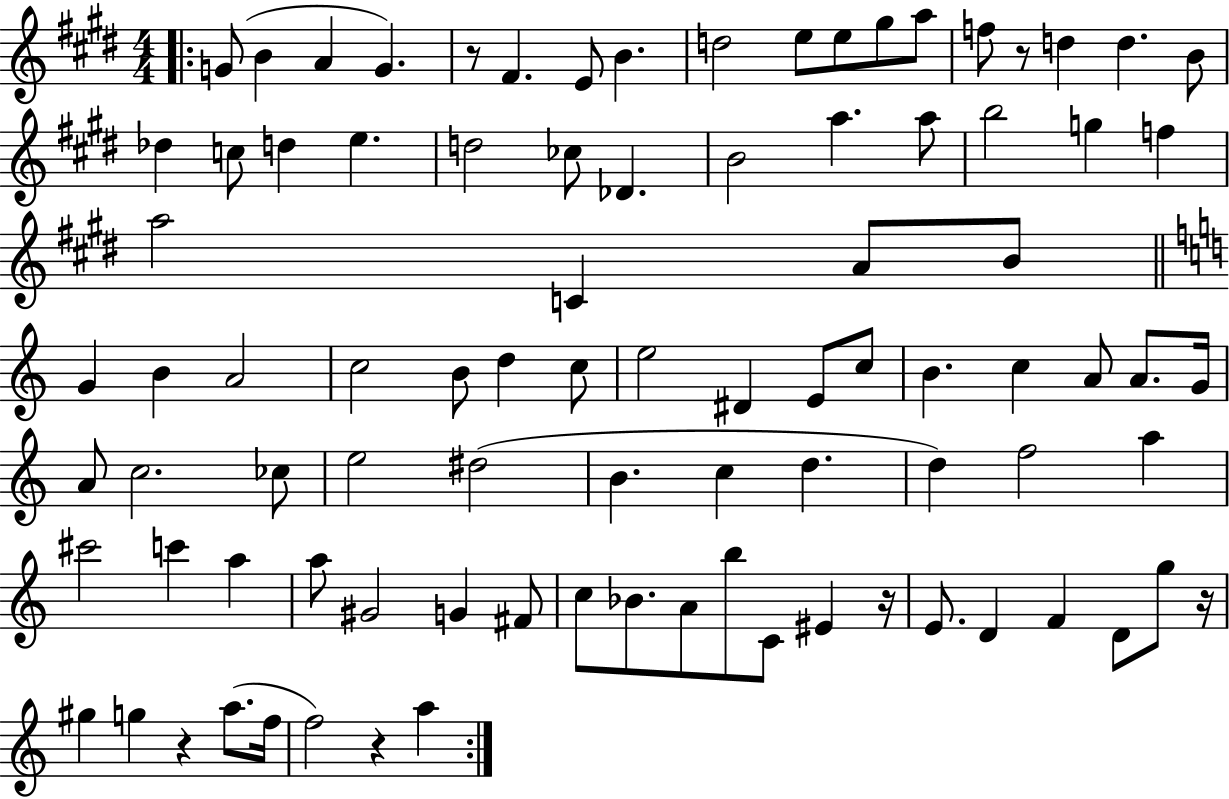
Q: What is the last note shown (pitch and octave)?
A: A5